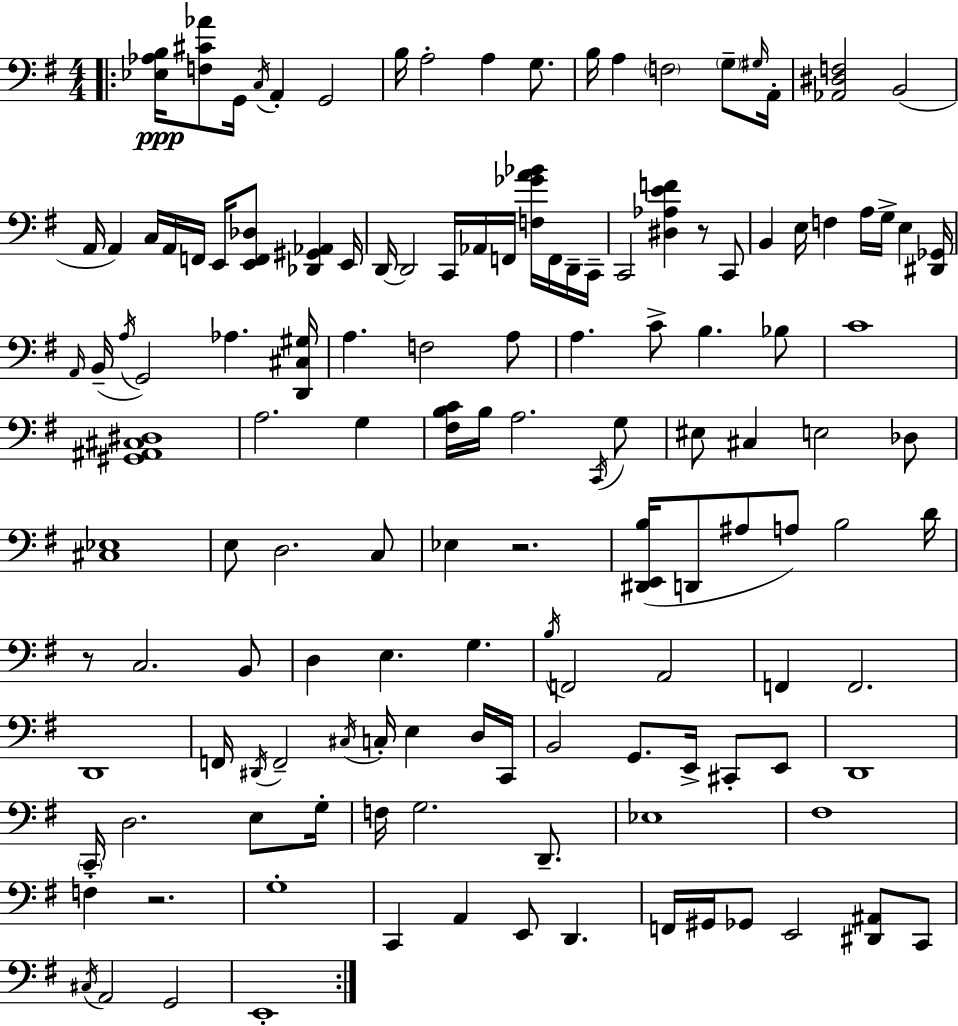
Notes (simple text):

[Eb3,Ab3,B3]/s [F3,C#4,Ab4]/e G2/s {C3/s} A2/q G2/h B3/s A3/h A3/q G3/e. B3/s A3/q F3/h G3/e {G#3/s} A2/s [Ab2,D#3,F3]/h B2/h A2/s A2/q C3/s A2/s F2/s E2/s [E2,F2,Db3]/e [Db2,G#2,Ab2]/q E2/s D2/s D2/h C2/s Ab2/s F2/s [F3,Gb4,A4,Bb4]/s F2/s D2/s C2/s C2/h [D#3,Ab3,E4,F4]/q R/e C2/e B2/q E3/s F3/q A3/s G3/s E3/q [D#2,Gb2]/s {A2/s} B2/s {A3/s} G2/h Ab3/q. [D2,C#3,G#3]/s A3/q. F3/h A3/e A3/q. C4/e B3/q. Bb3/e C4/w [G#2,A#2,C#3,D#3]/w A3/h. G3/q [F#3,B3,C4]/s B3/s A3/h. {C2/s} G3/e E#3/e C#3/q E3/h Db3/e [C#3,Eb3]/w E3/e D3/h. C3/e Eb3/q R/h. [D#2,E2,B3]/s D2/e A#3/e A3/e B3/h D4/s R/e C3/h. B2/e D3/q E3/q. G3/q. {B3/s} F2/h A2/h F2/q F2/h. D2/w F2/s {D#2/s} F2/h {C#3/s} C3/s E3/q D3/s C2/s B2/h G2/e. E2/s C#2/e E2/e D2/w C2/s D3/h. E3/e G3/s F3/s G3/h. D2/e. Eb3/w F#3/w F3/q R/h. G3/w C2/q A2/q E2/e D2/q. F2/s G#2/s Gb2/e E2/h [D#2,A#2]/e C2/e {C#3/s} A2/h G2/h E2/w